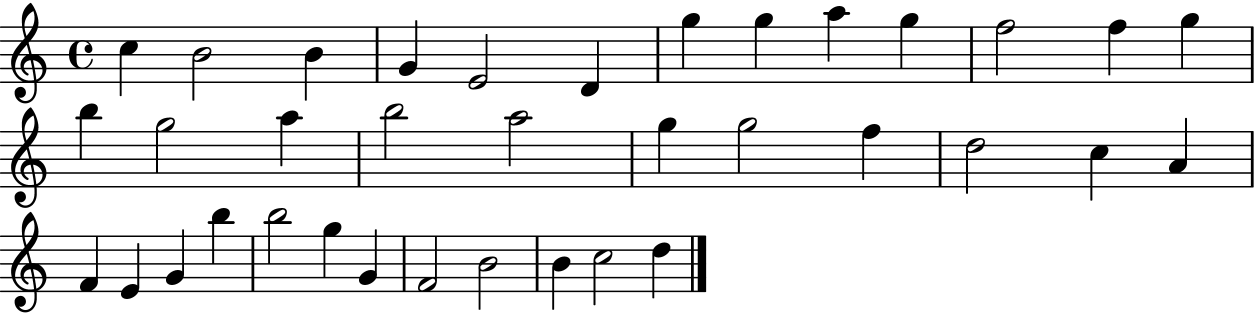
{
  \clef treble
  \time 4/4
  \defaultTimeSignature
  \key c \major
  c''4 b'2 b'4 | g'4 e'2 d'4 | g''4 g''4 a''4 g''4 | f''2 f''4 g''4 | \break b''4 g''2 a''4 | b''2 a''2 | g''4 g''2 f''4 | d''2 c''4 a'4 | \break f'4 e'4 g'4 b''4 | b''2 g''4 g'4 | f'2 b'2 | b'4 c''2 d''4 | \break \bar "|."
}